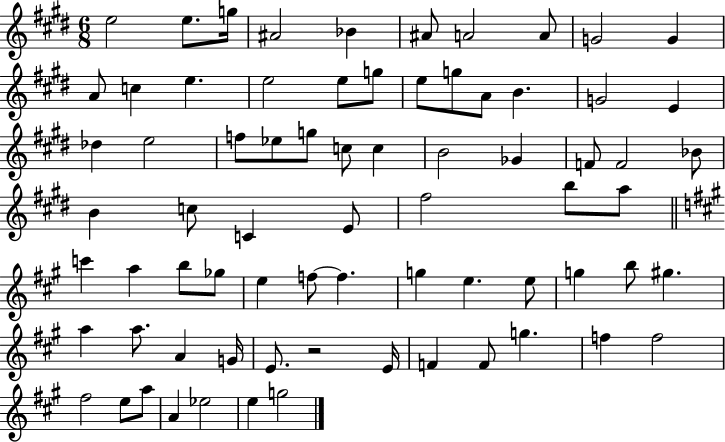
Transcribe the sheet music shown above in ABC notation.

X:1
T:
M:6/8
L:1/8
K:E
e4 e3/2 =g/2 | ^A4 _B2 | ^A =A4 =A | =G4 =G2 |
A =c2 e3 | e4 e =g | e =g A B3 | =G4 E2 |
_d2 e4 | =f _e =g =c =c2 | B4 _G2 | =F =F4 _B |
B2 =c =C2 E | f4 b a ||
K:A
=c'2 a2 b _g | e2 =f- =f3 | =g2 e3 e | =g2 b ^g3 |
a2 a3/2 A2 =G/2 | E3/2 z4 E/2 | =F2 =F =g3 | =f2 =f4 |
f4 e a | A2 _e4 | e2 =g4 |]